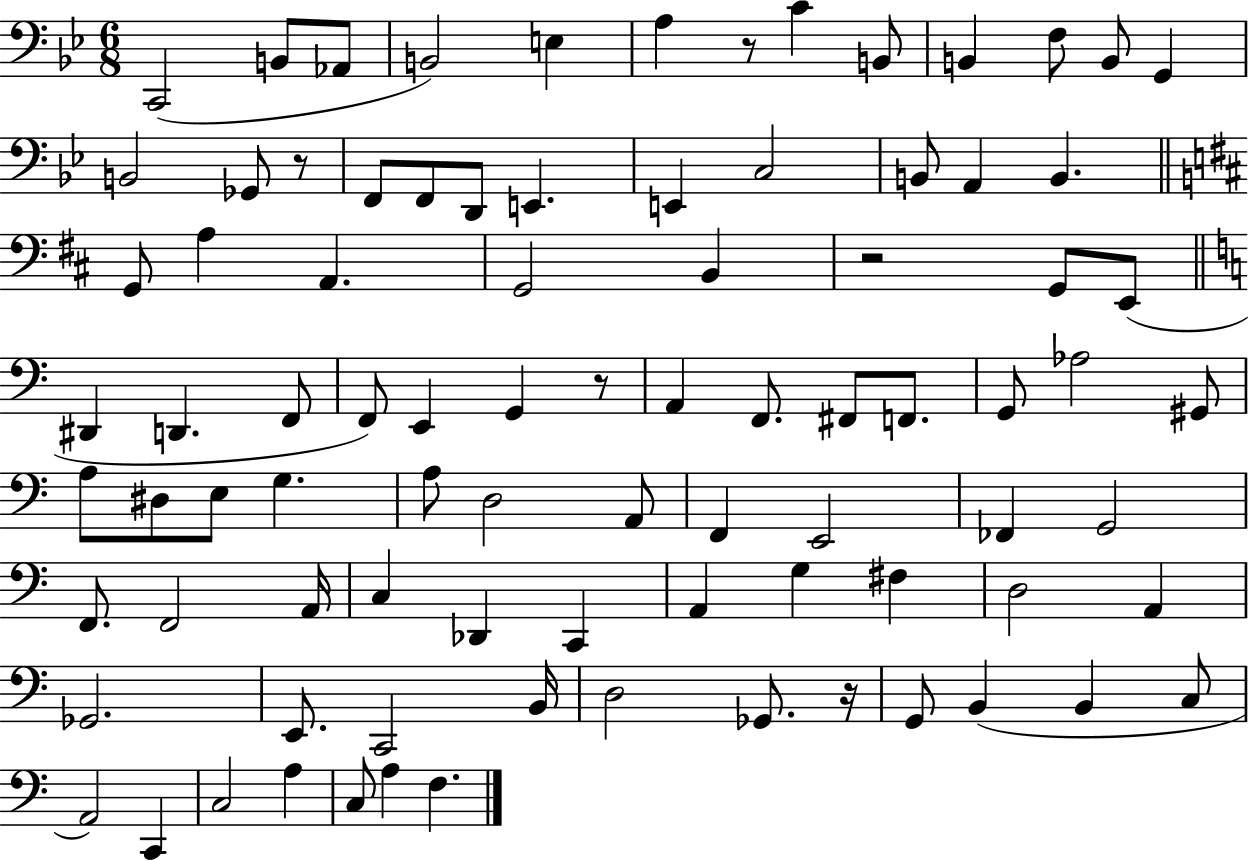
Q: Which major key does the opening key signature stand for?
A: Bb major